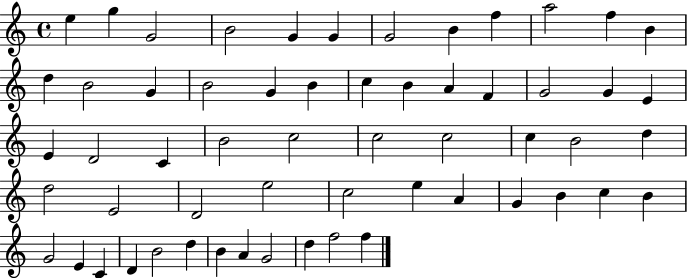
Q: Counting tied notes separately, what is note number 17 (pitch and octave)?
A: G4